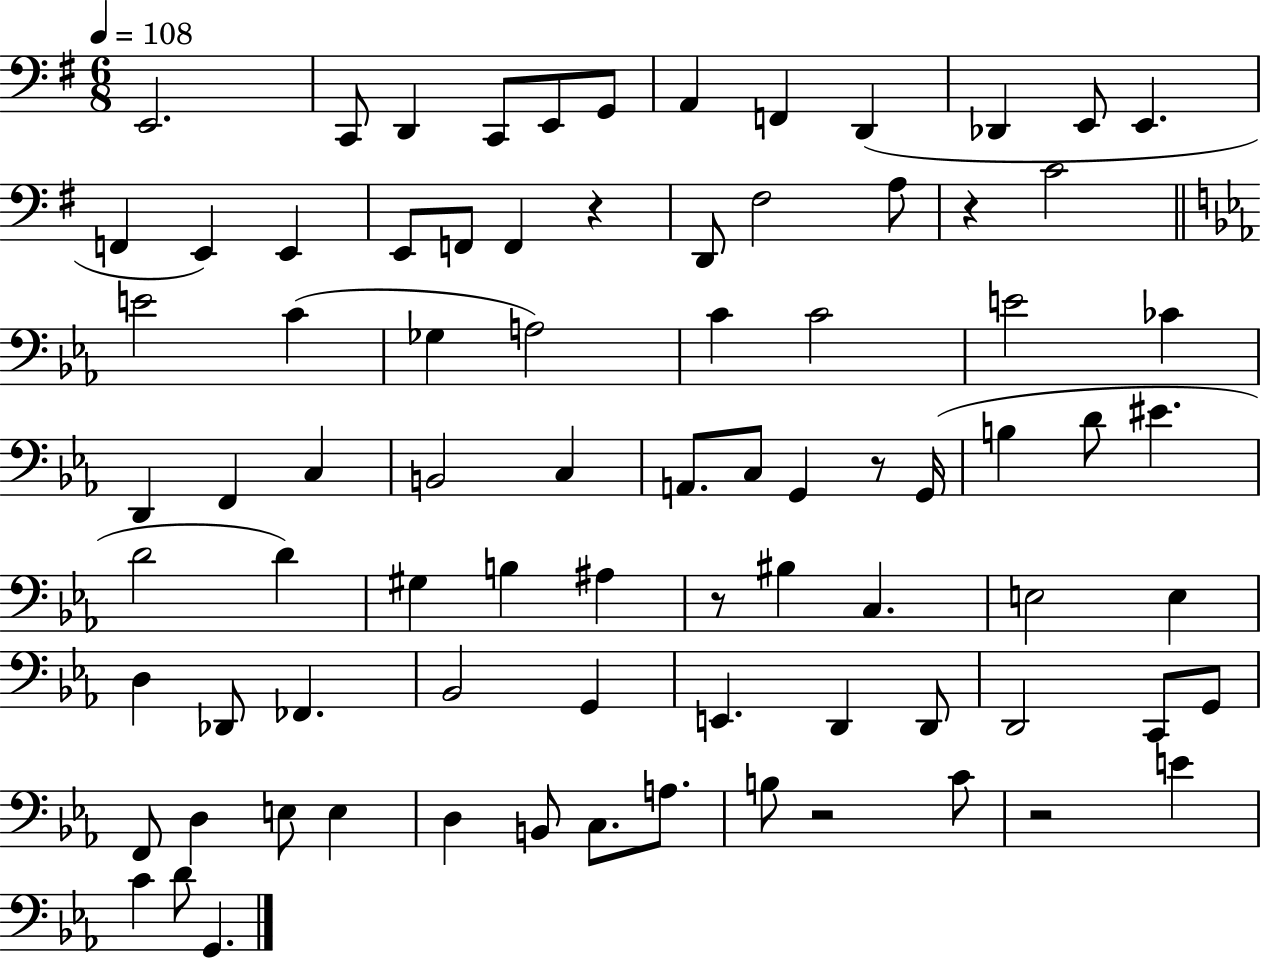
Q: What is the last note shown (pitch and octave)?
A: G2